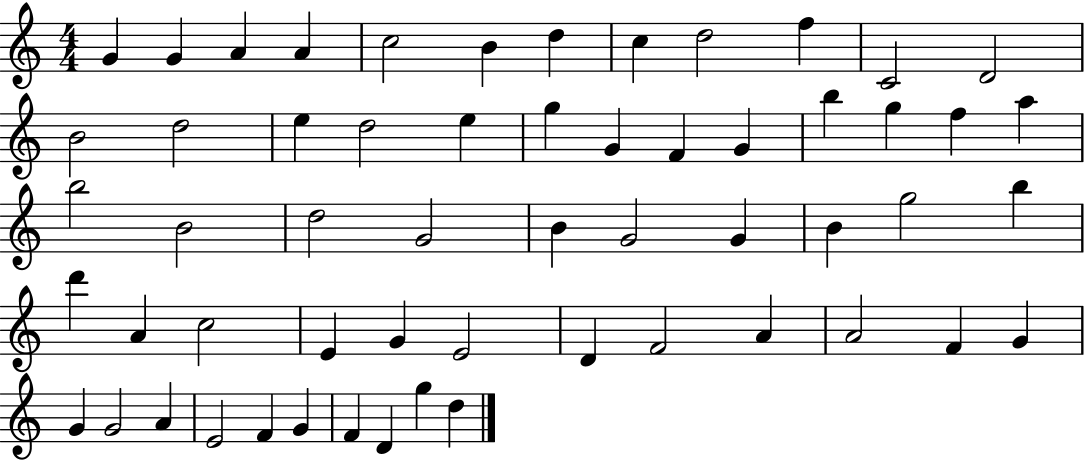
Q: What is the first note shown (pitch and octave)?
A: G4